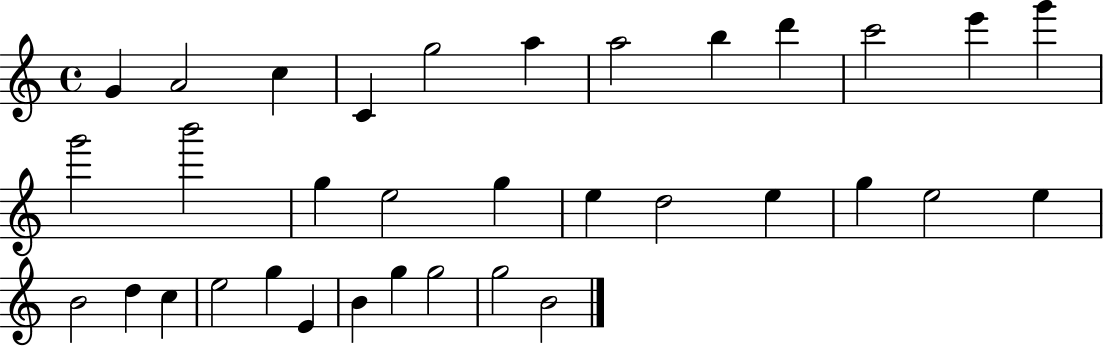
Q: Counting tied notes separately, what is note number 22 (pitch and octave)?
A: E5